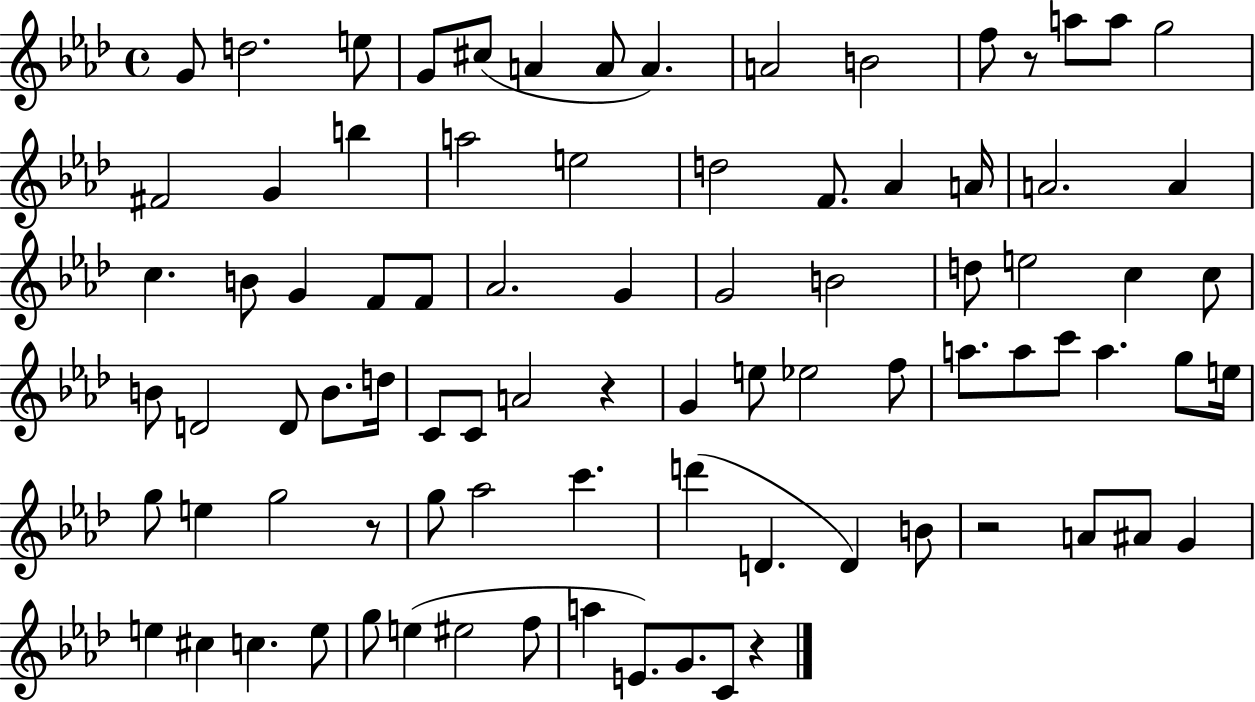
G4/e D5/h. E5/e G4/e C#5/e A4/q A4/e A4/q. A4/h B4/h F5/e R/e A5/e A5/e G5/h F#4/h G4/q B5/q A5/h E5/h D5/h F4/e. Ab4/q A4/s A4/h. A4/q C5/q. B4/e G4/q F4/e F4/e Ab4/h. G4/q G4/h B4/h D5/e E5/h C5/q C5/e B4/e D4/h D4/e B4/e. D5/s C4/e C4/e A4/h R/q G4/q E5/e Eb5/h F5/e A5/e. A5/e C6/e A5/q. G5/e E5/s G5/e E5/q G5/h R/e G5/e Ab5/h C6/q. D6/q D4/q. D4/q B4/e R/h A4/e A#4/e G4/q E5/q C#5/q C5/q. E5/e G5/e E5/q E#5/h F5/e A5/q E4/e. G4/e. C4/e R/q